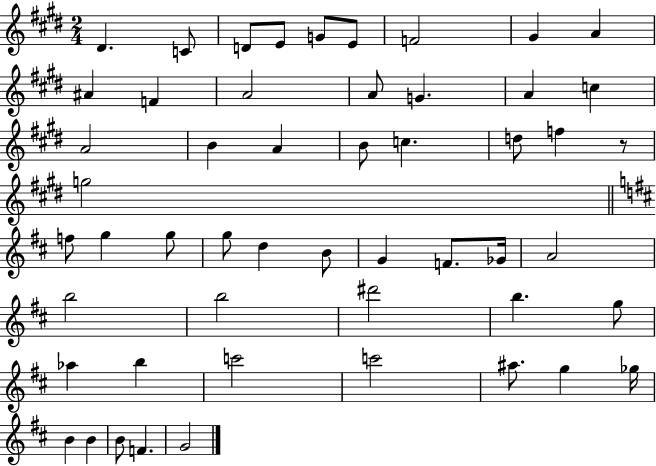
X:1
T:
M:2/4
L:1/8
K:E
D3 =C | =D E =G E | =F4 | G2 A2 |
^A2 =F2 | A4 | A =G3 | A2 =c2 |
A4 | B2 A2 | B =c3 | =d =f2 z |
=g4 ||
K:D
=f g2 g | g d2 B | G2 =F3/2 _G/2 | A4 |
b4 | b4 | ^d'4 | b3 g |
_a2 b2 | =c'4 | =c'4 | ^a3/2 g2 _g/2 |
B2 B2 | B =F3 | G4 |]